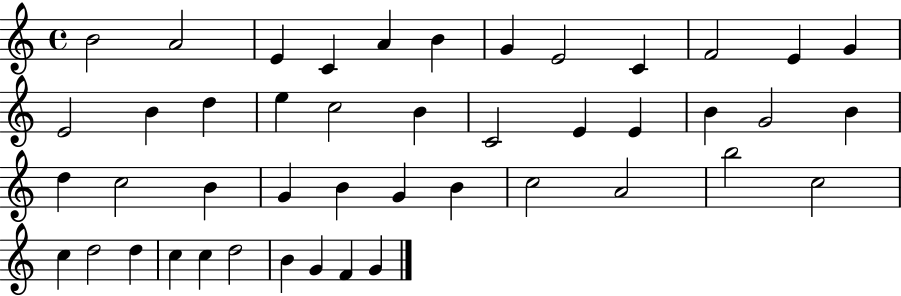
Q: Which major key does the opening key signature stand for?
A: C major